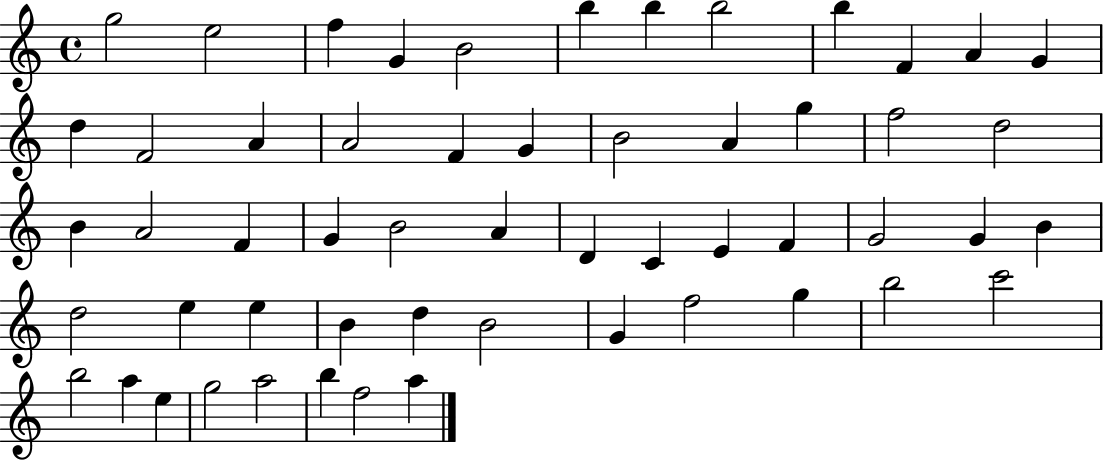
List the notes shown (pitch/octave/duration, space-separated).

G5/h E5/h F5/q G4/q B4/h B5/q B5/q B5/h B5/q F4/q A4/q G4/q D5/q F4/h A4/q A4/h F4/q G4/q B4/h A4/q G5/q F5/h D5/h B4/q A4/h F4/q G4/q B4/h A4/q D4/q C4/q E4/q F4/q G4/h G4/q B4/q D5/h E5/q E5/q B4/q D5/q B4/h G4/q F5/h G5/q B5/h C6/h B5/h A5/q E5/q G5/h A5/h B5/q F5/h A5/q